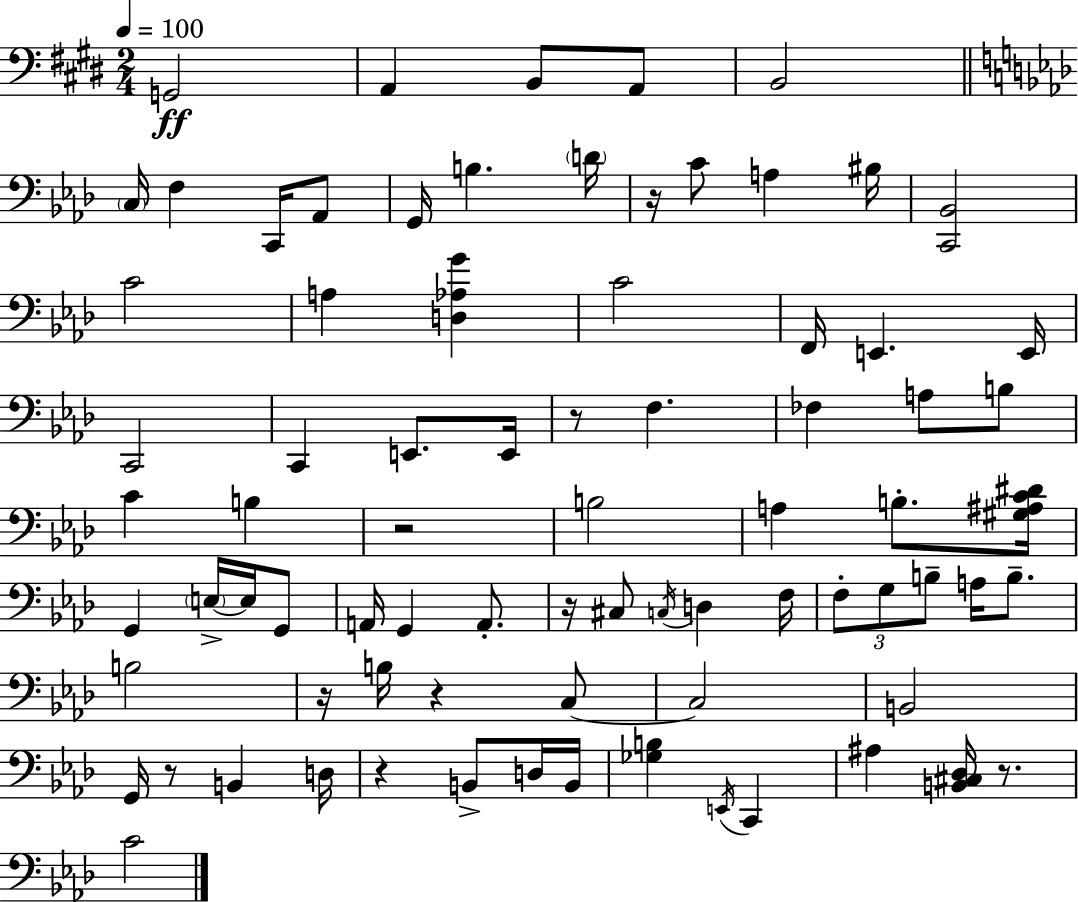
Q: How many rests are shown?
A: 9